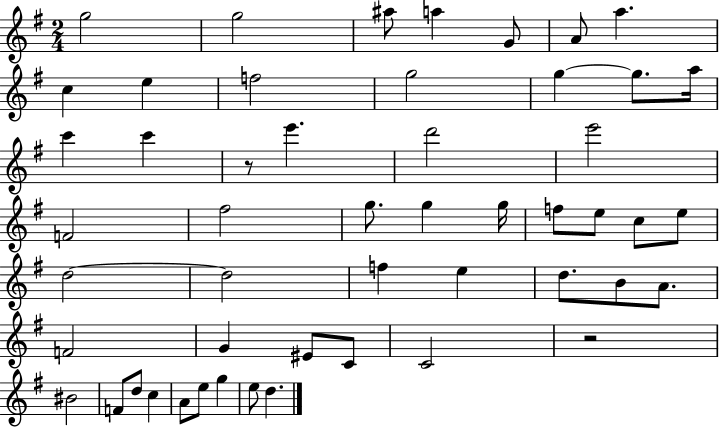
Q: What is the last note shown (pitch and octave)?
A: D5